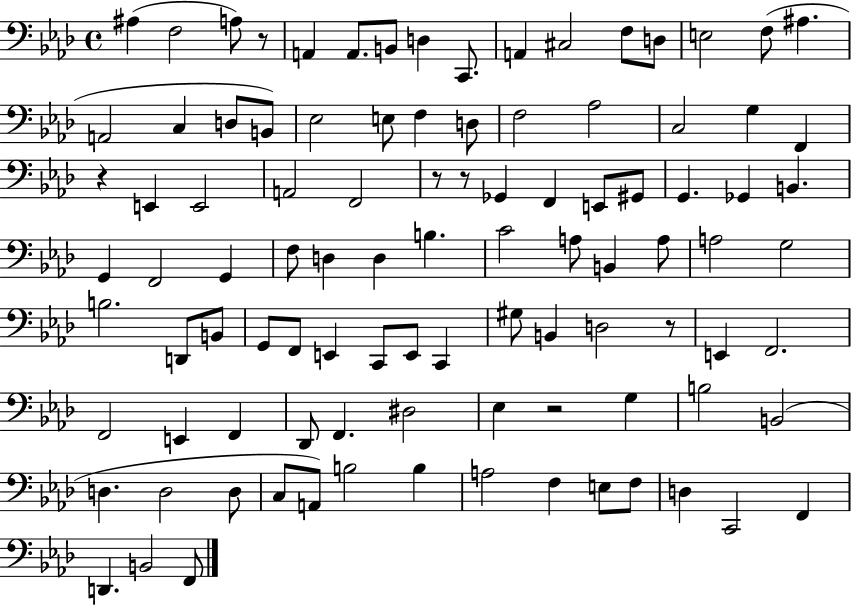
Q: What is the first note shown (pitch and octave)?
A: A#3